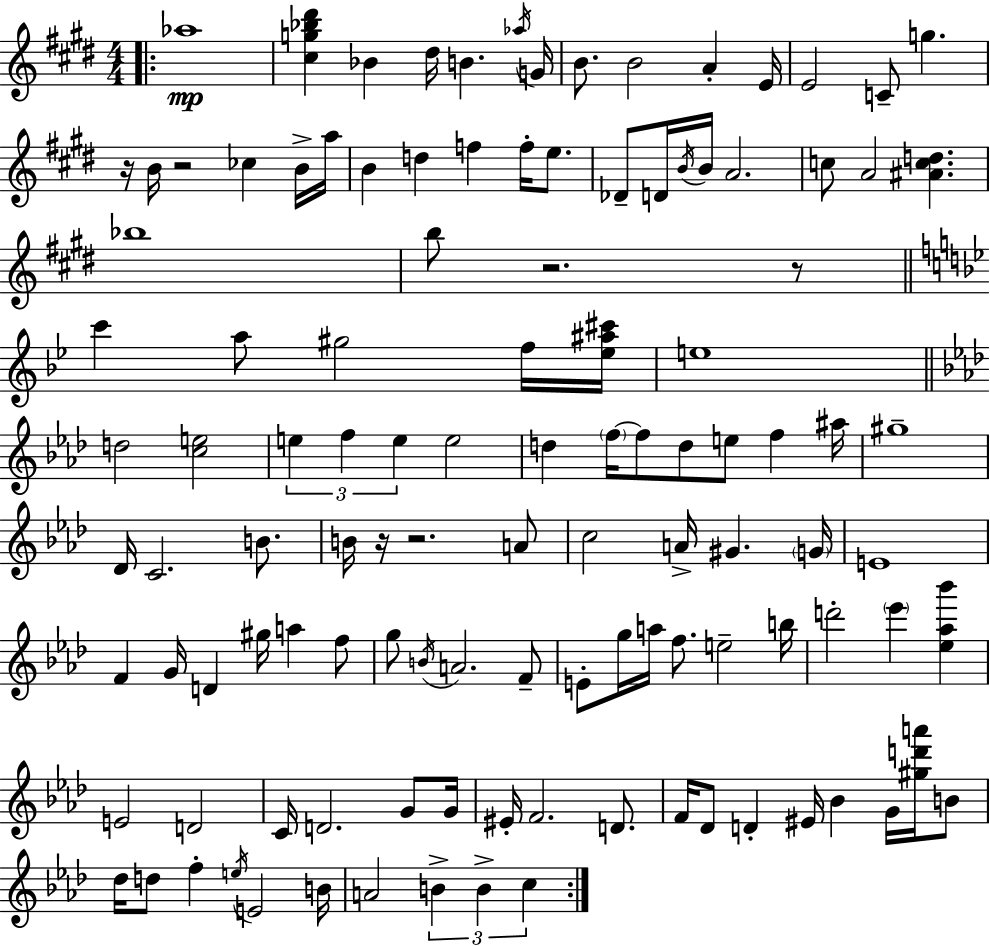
Ab5/w [C#5,G5,Bb5,D#6]/q Bb4/q D#5/s B4/q. {Ab5/s} G4/s B4/e. B4/h A4/q E4/s E4/h C4/e G5/q. R/s B4/s R/h Cb5/q B4/s A5/s B4/q D5/q F5/q F5/s E5/e. Db4/e D4/s {B4/s} B4/s A4/h. C5/e A4/h [A#4,C5,D5]/q. Bb5/w B5/e R/h. R/e C6/q A5/e G#5/h F5/s [Eb5,A#5,C#6]/s E5/w D5/h [C5,E5]/h 3(E5/q F5/q E5/q) E5/h D5/q F5/s F5/e D5/e E5/e F5/q A#5/s G#5/w Db4/s C4/h. B4/e. B4/s R/s R/h. A4/e C5/h A4/s G#4/q. G4/s E4/w F4/q G4/s D4/q G#5/s A5/q F5/e G5/e {B4/s} A4/h. F4/e E4/e G5/s A5/s F5/e. E5/h B5/s D6/h Eb6/q [Eb5,Ab5,Bb6]/q E4/h D4/h C4/s D4/h. G4/e G4/s E#4/s F4/h. D4/e. F4/s Db4/e D4/q E#4/s Bb4/q G4/s [G#5,D6,A6]/s B4/e Db5/s D5/e F5/q {E5/s} E4/h B4/s A4/h 3(B4/q B4/q C5/q)